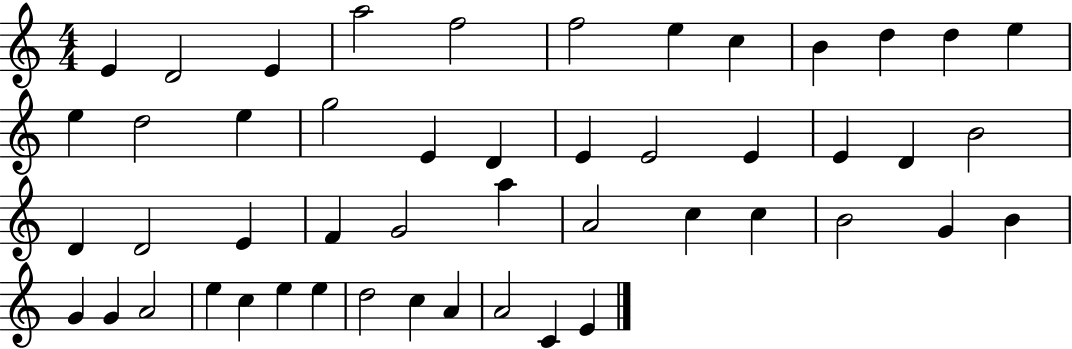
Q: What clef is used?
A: treble